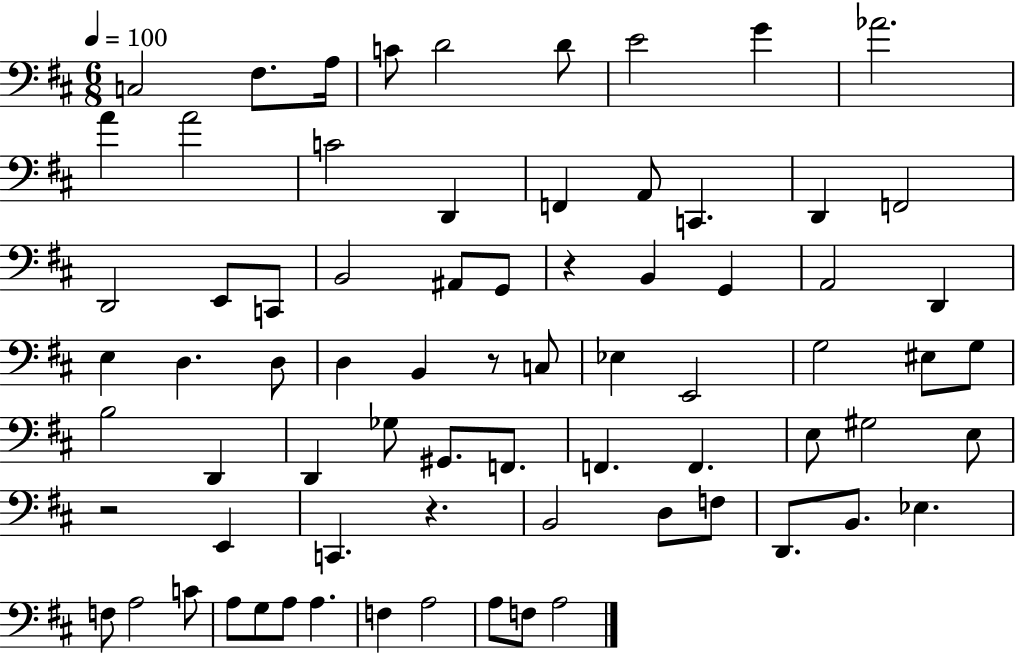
{
  \clef bass
  \numericTimeSignature
  \time 6/8
  \key d \major
  \tempo 4 = 100
  c2 fis8. a16 | c'8 d'2 d'8 | e'2 g'4 | aes'2. | \break a'4 a'2 | c'2 d,4 | f,4 a,8 c,4. | d,4 f,2 | \break d,2 e,8 c,8 | b,2 ais,8 g,8 | r4 b,4 g,4 | a,2 d,4 | \break e4 d4. d8 | d4 b,4 r8 c8 | ees4 e,2 | g2 eis8 g8 | \break b2 d,4 | d,4 ges8 gis,8. f,8. | f,4. f,4. | e8 gis2 e8 | \break r2 e,4 | c,4. r4. | b,2 d8 f8 | d,8. b,8. ees4. | \break f8 a2 c'8 | a8 g8 a8 a4. | f4 a2 | a8 f8 a2 | \break \bar "|."
}